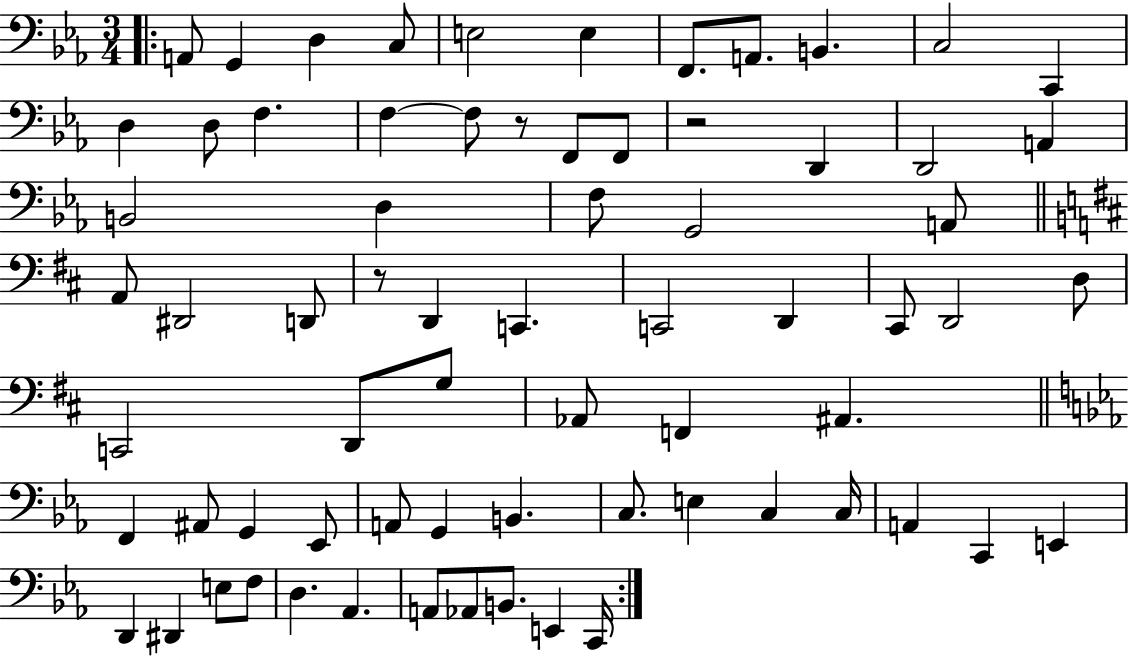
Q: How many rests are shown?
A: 3